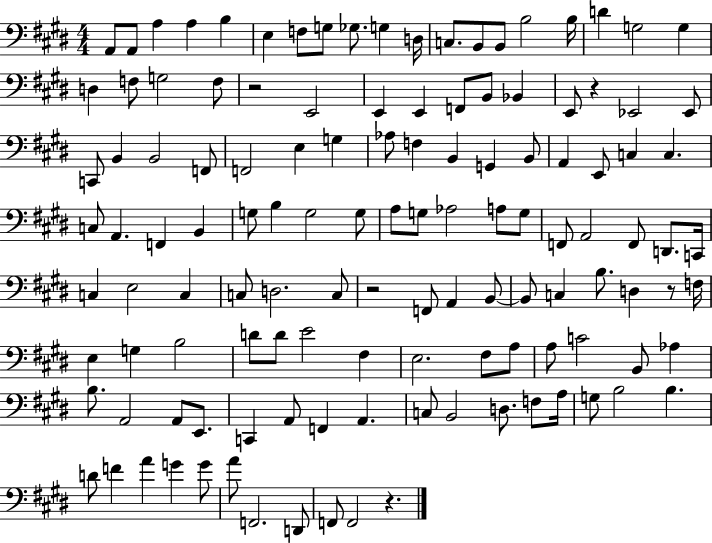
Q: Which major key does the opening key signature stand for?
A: E major